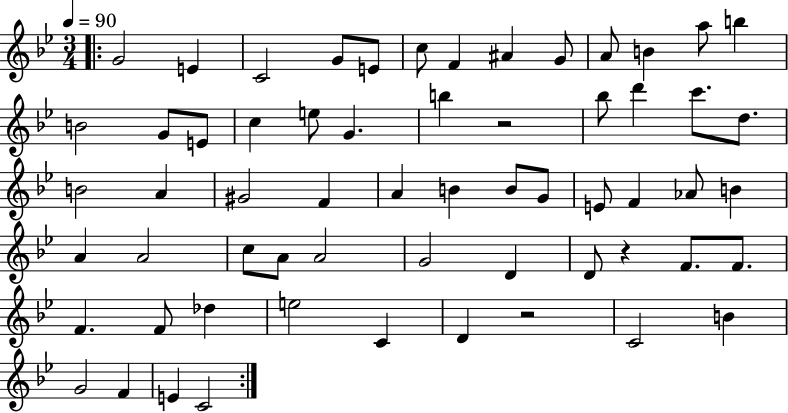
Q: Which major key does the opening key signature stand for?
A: Bb major